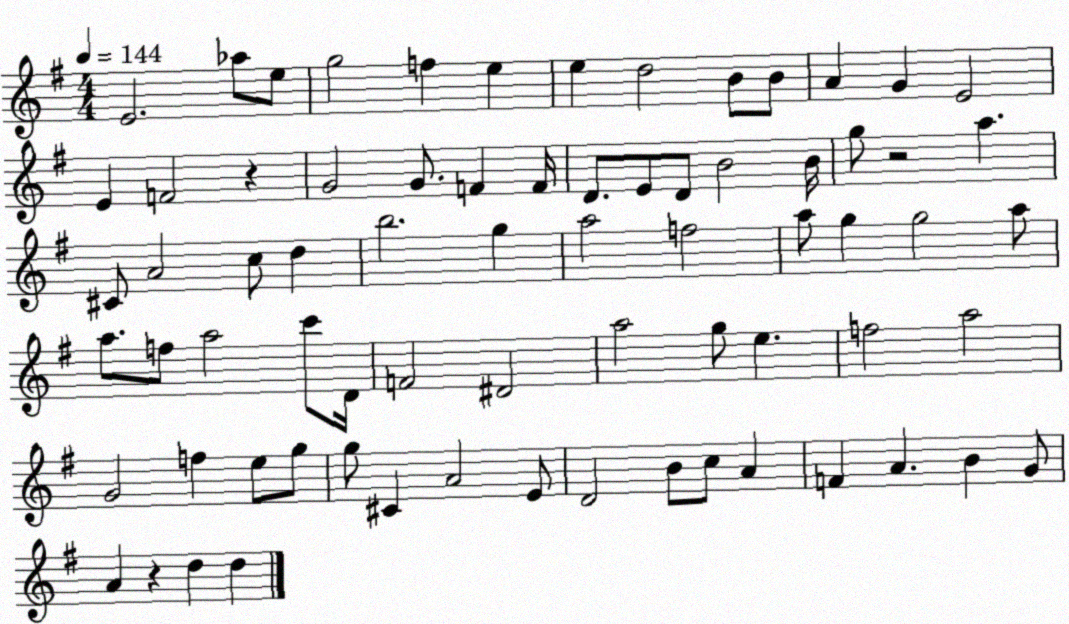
X:1
T:
M:4/4
L:1/8
Q:1/4=144
K:G
E6 _a e | g4 =f2 e2 | e2 d4 B B | A2 G2 E4 |
E2 =F4 z2 | G4 G3/2 =F2 =F/2 | D3/2 E D B4 B/2 | g z4 a3 |
^C A4 =c d2 | b6 g2 | a4 =f4 | a g2 g4 a |
a3/2 =f a4 c' D/2 | =F4 ^D4 | a4 g e3 | =f4 a4 |
G4 =f2 e g | g ^C2 A4 E | D4 B c A2 | =F2 A3 B2 G |
A2 z2 d2 d2 |]